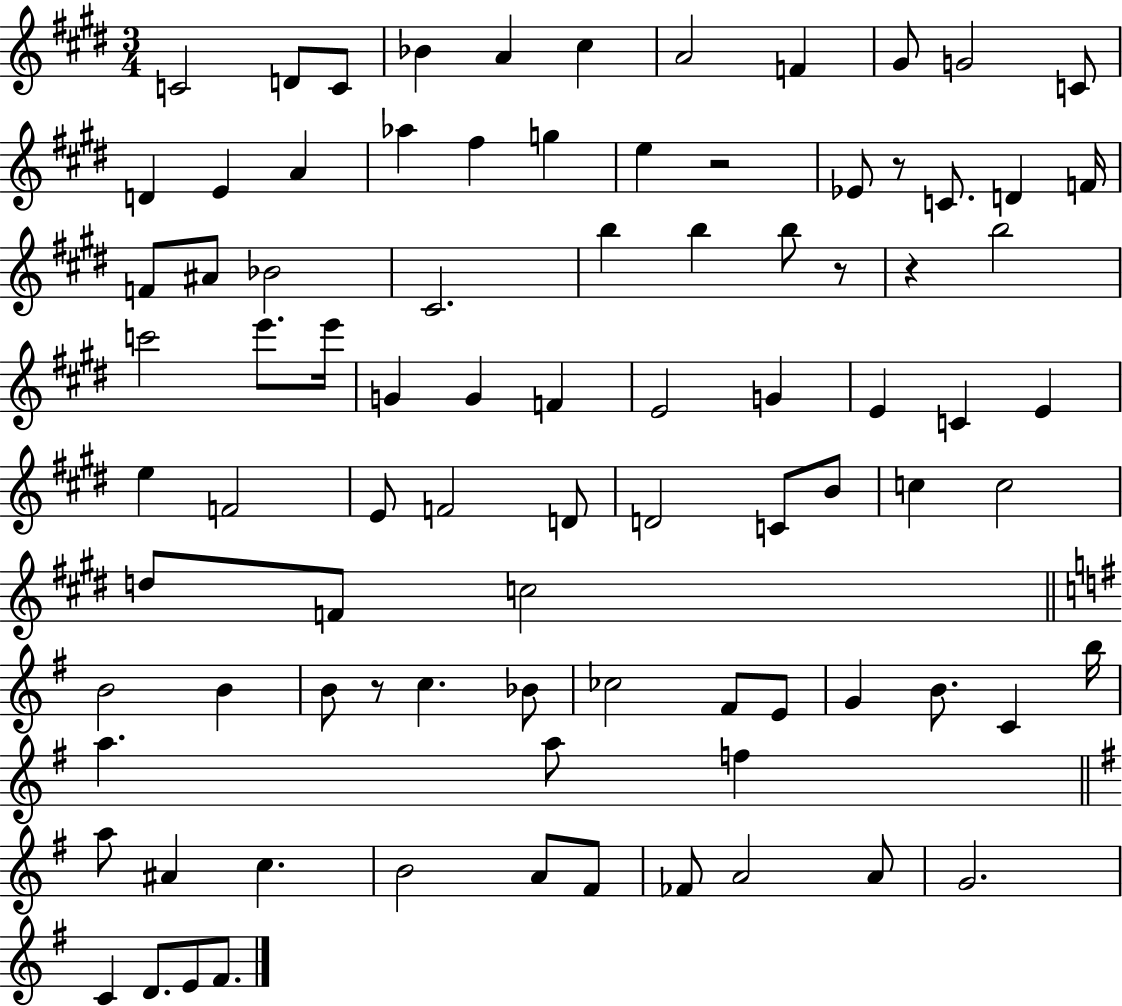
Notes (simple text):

C4/h D4/e C4/e Bb4/q A4/q C#5/q A4/h F4/q G#4/e G4/h C4/e D4/q E4/q A4/q Ab5/q F#5/q G5/q E5/q R/h Eb4/e R/e C4/e. D4/q F4/s F4/e A#4/e Bb4/h C#4/h. B5/q B5/q B5/e R/e R/q B5/h C6/h E6/e. E6/s G4/q G4/q F4/q E4/h G4/q E4/q C4/q E4/q E5/q F4/h E4/e F4/h D4/e D4/h C4/e B4/e C5/q C5/h D5/e F4/e C5/h B4/h B4/q B4/e R/e C5/q. Bb4/e Cb5/h F#4/e E4/e G4/q B4/e. C4/q B5/s A5/q. A5/e F5/q A5/e A#4/q C5/q. B4/h A4/e F#4/e Fb4/e A4/h A4/e G4/h. C4/q D4/e. E4/e F#4/e.